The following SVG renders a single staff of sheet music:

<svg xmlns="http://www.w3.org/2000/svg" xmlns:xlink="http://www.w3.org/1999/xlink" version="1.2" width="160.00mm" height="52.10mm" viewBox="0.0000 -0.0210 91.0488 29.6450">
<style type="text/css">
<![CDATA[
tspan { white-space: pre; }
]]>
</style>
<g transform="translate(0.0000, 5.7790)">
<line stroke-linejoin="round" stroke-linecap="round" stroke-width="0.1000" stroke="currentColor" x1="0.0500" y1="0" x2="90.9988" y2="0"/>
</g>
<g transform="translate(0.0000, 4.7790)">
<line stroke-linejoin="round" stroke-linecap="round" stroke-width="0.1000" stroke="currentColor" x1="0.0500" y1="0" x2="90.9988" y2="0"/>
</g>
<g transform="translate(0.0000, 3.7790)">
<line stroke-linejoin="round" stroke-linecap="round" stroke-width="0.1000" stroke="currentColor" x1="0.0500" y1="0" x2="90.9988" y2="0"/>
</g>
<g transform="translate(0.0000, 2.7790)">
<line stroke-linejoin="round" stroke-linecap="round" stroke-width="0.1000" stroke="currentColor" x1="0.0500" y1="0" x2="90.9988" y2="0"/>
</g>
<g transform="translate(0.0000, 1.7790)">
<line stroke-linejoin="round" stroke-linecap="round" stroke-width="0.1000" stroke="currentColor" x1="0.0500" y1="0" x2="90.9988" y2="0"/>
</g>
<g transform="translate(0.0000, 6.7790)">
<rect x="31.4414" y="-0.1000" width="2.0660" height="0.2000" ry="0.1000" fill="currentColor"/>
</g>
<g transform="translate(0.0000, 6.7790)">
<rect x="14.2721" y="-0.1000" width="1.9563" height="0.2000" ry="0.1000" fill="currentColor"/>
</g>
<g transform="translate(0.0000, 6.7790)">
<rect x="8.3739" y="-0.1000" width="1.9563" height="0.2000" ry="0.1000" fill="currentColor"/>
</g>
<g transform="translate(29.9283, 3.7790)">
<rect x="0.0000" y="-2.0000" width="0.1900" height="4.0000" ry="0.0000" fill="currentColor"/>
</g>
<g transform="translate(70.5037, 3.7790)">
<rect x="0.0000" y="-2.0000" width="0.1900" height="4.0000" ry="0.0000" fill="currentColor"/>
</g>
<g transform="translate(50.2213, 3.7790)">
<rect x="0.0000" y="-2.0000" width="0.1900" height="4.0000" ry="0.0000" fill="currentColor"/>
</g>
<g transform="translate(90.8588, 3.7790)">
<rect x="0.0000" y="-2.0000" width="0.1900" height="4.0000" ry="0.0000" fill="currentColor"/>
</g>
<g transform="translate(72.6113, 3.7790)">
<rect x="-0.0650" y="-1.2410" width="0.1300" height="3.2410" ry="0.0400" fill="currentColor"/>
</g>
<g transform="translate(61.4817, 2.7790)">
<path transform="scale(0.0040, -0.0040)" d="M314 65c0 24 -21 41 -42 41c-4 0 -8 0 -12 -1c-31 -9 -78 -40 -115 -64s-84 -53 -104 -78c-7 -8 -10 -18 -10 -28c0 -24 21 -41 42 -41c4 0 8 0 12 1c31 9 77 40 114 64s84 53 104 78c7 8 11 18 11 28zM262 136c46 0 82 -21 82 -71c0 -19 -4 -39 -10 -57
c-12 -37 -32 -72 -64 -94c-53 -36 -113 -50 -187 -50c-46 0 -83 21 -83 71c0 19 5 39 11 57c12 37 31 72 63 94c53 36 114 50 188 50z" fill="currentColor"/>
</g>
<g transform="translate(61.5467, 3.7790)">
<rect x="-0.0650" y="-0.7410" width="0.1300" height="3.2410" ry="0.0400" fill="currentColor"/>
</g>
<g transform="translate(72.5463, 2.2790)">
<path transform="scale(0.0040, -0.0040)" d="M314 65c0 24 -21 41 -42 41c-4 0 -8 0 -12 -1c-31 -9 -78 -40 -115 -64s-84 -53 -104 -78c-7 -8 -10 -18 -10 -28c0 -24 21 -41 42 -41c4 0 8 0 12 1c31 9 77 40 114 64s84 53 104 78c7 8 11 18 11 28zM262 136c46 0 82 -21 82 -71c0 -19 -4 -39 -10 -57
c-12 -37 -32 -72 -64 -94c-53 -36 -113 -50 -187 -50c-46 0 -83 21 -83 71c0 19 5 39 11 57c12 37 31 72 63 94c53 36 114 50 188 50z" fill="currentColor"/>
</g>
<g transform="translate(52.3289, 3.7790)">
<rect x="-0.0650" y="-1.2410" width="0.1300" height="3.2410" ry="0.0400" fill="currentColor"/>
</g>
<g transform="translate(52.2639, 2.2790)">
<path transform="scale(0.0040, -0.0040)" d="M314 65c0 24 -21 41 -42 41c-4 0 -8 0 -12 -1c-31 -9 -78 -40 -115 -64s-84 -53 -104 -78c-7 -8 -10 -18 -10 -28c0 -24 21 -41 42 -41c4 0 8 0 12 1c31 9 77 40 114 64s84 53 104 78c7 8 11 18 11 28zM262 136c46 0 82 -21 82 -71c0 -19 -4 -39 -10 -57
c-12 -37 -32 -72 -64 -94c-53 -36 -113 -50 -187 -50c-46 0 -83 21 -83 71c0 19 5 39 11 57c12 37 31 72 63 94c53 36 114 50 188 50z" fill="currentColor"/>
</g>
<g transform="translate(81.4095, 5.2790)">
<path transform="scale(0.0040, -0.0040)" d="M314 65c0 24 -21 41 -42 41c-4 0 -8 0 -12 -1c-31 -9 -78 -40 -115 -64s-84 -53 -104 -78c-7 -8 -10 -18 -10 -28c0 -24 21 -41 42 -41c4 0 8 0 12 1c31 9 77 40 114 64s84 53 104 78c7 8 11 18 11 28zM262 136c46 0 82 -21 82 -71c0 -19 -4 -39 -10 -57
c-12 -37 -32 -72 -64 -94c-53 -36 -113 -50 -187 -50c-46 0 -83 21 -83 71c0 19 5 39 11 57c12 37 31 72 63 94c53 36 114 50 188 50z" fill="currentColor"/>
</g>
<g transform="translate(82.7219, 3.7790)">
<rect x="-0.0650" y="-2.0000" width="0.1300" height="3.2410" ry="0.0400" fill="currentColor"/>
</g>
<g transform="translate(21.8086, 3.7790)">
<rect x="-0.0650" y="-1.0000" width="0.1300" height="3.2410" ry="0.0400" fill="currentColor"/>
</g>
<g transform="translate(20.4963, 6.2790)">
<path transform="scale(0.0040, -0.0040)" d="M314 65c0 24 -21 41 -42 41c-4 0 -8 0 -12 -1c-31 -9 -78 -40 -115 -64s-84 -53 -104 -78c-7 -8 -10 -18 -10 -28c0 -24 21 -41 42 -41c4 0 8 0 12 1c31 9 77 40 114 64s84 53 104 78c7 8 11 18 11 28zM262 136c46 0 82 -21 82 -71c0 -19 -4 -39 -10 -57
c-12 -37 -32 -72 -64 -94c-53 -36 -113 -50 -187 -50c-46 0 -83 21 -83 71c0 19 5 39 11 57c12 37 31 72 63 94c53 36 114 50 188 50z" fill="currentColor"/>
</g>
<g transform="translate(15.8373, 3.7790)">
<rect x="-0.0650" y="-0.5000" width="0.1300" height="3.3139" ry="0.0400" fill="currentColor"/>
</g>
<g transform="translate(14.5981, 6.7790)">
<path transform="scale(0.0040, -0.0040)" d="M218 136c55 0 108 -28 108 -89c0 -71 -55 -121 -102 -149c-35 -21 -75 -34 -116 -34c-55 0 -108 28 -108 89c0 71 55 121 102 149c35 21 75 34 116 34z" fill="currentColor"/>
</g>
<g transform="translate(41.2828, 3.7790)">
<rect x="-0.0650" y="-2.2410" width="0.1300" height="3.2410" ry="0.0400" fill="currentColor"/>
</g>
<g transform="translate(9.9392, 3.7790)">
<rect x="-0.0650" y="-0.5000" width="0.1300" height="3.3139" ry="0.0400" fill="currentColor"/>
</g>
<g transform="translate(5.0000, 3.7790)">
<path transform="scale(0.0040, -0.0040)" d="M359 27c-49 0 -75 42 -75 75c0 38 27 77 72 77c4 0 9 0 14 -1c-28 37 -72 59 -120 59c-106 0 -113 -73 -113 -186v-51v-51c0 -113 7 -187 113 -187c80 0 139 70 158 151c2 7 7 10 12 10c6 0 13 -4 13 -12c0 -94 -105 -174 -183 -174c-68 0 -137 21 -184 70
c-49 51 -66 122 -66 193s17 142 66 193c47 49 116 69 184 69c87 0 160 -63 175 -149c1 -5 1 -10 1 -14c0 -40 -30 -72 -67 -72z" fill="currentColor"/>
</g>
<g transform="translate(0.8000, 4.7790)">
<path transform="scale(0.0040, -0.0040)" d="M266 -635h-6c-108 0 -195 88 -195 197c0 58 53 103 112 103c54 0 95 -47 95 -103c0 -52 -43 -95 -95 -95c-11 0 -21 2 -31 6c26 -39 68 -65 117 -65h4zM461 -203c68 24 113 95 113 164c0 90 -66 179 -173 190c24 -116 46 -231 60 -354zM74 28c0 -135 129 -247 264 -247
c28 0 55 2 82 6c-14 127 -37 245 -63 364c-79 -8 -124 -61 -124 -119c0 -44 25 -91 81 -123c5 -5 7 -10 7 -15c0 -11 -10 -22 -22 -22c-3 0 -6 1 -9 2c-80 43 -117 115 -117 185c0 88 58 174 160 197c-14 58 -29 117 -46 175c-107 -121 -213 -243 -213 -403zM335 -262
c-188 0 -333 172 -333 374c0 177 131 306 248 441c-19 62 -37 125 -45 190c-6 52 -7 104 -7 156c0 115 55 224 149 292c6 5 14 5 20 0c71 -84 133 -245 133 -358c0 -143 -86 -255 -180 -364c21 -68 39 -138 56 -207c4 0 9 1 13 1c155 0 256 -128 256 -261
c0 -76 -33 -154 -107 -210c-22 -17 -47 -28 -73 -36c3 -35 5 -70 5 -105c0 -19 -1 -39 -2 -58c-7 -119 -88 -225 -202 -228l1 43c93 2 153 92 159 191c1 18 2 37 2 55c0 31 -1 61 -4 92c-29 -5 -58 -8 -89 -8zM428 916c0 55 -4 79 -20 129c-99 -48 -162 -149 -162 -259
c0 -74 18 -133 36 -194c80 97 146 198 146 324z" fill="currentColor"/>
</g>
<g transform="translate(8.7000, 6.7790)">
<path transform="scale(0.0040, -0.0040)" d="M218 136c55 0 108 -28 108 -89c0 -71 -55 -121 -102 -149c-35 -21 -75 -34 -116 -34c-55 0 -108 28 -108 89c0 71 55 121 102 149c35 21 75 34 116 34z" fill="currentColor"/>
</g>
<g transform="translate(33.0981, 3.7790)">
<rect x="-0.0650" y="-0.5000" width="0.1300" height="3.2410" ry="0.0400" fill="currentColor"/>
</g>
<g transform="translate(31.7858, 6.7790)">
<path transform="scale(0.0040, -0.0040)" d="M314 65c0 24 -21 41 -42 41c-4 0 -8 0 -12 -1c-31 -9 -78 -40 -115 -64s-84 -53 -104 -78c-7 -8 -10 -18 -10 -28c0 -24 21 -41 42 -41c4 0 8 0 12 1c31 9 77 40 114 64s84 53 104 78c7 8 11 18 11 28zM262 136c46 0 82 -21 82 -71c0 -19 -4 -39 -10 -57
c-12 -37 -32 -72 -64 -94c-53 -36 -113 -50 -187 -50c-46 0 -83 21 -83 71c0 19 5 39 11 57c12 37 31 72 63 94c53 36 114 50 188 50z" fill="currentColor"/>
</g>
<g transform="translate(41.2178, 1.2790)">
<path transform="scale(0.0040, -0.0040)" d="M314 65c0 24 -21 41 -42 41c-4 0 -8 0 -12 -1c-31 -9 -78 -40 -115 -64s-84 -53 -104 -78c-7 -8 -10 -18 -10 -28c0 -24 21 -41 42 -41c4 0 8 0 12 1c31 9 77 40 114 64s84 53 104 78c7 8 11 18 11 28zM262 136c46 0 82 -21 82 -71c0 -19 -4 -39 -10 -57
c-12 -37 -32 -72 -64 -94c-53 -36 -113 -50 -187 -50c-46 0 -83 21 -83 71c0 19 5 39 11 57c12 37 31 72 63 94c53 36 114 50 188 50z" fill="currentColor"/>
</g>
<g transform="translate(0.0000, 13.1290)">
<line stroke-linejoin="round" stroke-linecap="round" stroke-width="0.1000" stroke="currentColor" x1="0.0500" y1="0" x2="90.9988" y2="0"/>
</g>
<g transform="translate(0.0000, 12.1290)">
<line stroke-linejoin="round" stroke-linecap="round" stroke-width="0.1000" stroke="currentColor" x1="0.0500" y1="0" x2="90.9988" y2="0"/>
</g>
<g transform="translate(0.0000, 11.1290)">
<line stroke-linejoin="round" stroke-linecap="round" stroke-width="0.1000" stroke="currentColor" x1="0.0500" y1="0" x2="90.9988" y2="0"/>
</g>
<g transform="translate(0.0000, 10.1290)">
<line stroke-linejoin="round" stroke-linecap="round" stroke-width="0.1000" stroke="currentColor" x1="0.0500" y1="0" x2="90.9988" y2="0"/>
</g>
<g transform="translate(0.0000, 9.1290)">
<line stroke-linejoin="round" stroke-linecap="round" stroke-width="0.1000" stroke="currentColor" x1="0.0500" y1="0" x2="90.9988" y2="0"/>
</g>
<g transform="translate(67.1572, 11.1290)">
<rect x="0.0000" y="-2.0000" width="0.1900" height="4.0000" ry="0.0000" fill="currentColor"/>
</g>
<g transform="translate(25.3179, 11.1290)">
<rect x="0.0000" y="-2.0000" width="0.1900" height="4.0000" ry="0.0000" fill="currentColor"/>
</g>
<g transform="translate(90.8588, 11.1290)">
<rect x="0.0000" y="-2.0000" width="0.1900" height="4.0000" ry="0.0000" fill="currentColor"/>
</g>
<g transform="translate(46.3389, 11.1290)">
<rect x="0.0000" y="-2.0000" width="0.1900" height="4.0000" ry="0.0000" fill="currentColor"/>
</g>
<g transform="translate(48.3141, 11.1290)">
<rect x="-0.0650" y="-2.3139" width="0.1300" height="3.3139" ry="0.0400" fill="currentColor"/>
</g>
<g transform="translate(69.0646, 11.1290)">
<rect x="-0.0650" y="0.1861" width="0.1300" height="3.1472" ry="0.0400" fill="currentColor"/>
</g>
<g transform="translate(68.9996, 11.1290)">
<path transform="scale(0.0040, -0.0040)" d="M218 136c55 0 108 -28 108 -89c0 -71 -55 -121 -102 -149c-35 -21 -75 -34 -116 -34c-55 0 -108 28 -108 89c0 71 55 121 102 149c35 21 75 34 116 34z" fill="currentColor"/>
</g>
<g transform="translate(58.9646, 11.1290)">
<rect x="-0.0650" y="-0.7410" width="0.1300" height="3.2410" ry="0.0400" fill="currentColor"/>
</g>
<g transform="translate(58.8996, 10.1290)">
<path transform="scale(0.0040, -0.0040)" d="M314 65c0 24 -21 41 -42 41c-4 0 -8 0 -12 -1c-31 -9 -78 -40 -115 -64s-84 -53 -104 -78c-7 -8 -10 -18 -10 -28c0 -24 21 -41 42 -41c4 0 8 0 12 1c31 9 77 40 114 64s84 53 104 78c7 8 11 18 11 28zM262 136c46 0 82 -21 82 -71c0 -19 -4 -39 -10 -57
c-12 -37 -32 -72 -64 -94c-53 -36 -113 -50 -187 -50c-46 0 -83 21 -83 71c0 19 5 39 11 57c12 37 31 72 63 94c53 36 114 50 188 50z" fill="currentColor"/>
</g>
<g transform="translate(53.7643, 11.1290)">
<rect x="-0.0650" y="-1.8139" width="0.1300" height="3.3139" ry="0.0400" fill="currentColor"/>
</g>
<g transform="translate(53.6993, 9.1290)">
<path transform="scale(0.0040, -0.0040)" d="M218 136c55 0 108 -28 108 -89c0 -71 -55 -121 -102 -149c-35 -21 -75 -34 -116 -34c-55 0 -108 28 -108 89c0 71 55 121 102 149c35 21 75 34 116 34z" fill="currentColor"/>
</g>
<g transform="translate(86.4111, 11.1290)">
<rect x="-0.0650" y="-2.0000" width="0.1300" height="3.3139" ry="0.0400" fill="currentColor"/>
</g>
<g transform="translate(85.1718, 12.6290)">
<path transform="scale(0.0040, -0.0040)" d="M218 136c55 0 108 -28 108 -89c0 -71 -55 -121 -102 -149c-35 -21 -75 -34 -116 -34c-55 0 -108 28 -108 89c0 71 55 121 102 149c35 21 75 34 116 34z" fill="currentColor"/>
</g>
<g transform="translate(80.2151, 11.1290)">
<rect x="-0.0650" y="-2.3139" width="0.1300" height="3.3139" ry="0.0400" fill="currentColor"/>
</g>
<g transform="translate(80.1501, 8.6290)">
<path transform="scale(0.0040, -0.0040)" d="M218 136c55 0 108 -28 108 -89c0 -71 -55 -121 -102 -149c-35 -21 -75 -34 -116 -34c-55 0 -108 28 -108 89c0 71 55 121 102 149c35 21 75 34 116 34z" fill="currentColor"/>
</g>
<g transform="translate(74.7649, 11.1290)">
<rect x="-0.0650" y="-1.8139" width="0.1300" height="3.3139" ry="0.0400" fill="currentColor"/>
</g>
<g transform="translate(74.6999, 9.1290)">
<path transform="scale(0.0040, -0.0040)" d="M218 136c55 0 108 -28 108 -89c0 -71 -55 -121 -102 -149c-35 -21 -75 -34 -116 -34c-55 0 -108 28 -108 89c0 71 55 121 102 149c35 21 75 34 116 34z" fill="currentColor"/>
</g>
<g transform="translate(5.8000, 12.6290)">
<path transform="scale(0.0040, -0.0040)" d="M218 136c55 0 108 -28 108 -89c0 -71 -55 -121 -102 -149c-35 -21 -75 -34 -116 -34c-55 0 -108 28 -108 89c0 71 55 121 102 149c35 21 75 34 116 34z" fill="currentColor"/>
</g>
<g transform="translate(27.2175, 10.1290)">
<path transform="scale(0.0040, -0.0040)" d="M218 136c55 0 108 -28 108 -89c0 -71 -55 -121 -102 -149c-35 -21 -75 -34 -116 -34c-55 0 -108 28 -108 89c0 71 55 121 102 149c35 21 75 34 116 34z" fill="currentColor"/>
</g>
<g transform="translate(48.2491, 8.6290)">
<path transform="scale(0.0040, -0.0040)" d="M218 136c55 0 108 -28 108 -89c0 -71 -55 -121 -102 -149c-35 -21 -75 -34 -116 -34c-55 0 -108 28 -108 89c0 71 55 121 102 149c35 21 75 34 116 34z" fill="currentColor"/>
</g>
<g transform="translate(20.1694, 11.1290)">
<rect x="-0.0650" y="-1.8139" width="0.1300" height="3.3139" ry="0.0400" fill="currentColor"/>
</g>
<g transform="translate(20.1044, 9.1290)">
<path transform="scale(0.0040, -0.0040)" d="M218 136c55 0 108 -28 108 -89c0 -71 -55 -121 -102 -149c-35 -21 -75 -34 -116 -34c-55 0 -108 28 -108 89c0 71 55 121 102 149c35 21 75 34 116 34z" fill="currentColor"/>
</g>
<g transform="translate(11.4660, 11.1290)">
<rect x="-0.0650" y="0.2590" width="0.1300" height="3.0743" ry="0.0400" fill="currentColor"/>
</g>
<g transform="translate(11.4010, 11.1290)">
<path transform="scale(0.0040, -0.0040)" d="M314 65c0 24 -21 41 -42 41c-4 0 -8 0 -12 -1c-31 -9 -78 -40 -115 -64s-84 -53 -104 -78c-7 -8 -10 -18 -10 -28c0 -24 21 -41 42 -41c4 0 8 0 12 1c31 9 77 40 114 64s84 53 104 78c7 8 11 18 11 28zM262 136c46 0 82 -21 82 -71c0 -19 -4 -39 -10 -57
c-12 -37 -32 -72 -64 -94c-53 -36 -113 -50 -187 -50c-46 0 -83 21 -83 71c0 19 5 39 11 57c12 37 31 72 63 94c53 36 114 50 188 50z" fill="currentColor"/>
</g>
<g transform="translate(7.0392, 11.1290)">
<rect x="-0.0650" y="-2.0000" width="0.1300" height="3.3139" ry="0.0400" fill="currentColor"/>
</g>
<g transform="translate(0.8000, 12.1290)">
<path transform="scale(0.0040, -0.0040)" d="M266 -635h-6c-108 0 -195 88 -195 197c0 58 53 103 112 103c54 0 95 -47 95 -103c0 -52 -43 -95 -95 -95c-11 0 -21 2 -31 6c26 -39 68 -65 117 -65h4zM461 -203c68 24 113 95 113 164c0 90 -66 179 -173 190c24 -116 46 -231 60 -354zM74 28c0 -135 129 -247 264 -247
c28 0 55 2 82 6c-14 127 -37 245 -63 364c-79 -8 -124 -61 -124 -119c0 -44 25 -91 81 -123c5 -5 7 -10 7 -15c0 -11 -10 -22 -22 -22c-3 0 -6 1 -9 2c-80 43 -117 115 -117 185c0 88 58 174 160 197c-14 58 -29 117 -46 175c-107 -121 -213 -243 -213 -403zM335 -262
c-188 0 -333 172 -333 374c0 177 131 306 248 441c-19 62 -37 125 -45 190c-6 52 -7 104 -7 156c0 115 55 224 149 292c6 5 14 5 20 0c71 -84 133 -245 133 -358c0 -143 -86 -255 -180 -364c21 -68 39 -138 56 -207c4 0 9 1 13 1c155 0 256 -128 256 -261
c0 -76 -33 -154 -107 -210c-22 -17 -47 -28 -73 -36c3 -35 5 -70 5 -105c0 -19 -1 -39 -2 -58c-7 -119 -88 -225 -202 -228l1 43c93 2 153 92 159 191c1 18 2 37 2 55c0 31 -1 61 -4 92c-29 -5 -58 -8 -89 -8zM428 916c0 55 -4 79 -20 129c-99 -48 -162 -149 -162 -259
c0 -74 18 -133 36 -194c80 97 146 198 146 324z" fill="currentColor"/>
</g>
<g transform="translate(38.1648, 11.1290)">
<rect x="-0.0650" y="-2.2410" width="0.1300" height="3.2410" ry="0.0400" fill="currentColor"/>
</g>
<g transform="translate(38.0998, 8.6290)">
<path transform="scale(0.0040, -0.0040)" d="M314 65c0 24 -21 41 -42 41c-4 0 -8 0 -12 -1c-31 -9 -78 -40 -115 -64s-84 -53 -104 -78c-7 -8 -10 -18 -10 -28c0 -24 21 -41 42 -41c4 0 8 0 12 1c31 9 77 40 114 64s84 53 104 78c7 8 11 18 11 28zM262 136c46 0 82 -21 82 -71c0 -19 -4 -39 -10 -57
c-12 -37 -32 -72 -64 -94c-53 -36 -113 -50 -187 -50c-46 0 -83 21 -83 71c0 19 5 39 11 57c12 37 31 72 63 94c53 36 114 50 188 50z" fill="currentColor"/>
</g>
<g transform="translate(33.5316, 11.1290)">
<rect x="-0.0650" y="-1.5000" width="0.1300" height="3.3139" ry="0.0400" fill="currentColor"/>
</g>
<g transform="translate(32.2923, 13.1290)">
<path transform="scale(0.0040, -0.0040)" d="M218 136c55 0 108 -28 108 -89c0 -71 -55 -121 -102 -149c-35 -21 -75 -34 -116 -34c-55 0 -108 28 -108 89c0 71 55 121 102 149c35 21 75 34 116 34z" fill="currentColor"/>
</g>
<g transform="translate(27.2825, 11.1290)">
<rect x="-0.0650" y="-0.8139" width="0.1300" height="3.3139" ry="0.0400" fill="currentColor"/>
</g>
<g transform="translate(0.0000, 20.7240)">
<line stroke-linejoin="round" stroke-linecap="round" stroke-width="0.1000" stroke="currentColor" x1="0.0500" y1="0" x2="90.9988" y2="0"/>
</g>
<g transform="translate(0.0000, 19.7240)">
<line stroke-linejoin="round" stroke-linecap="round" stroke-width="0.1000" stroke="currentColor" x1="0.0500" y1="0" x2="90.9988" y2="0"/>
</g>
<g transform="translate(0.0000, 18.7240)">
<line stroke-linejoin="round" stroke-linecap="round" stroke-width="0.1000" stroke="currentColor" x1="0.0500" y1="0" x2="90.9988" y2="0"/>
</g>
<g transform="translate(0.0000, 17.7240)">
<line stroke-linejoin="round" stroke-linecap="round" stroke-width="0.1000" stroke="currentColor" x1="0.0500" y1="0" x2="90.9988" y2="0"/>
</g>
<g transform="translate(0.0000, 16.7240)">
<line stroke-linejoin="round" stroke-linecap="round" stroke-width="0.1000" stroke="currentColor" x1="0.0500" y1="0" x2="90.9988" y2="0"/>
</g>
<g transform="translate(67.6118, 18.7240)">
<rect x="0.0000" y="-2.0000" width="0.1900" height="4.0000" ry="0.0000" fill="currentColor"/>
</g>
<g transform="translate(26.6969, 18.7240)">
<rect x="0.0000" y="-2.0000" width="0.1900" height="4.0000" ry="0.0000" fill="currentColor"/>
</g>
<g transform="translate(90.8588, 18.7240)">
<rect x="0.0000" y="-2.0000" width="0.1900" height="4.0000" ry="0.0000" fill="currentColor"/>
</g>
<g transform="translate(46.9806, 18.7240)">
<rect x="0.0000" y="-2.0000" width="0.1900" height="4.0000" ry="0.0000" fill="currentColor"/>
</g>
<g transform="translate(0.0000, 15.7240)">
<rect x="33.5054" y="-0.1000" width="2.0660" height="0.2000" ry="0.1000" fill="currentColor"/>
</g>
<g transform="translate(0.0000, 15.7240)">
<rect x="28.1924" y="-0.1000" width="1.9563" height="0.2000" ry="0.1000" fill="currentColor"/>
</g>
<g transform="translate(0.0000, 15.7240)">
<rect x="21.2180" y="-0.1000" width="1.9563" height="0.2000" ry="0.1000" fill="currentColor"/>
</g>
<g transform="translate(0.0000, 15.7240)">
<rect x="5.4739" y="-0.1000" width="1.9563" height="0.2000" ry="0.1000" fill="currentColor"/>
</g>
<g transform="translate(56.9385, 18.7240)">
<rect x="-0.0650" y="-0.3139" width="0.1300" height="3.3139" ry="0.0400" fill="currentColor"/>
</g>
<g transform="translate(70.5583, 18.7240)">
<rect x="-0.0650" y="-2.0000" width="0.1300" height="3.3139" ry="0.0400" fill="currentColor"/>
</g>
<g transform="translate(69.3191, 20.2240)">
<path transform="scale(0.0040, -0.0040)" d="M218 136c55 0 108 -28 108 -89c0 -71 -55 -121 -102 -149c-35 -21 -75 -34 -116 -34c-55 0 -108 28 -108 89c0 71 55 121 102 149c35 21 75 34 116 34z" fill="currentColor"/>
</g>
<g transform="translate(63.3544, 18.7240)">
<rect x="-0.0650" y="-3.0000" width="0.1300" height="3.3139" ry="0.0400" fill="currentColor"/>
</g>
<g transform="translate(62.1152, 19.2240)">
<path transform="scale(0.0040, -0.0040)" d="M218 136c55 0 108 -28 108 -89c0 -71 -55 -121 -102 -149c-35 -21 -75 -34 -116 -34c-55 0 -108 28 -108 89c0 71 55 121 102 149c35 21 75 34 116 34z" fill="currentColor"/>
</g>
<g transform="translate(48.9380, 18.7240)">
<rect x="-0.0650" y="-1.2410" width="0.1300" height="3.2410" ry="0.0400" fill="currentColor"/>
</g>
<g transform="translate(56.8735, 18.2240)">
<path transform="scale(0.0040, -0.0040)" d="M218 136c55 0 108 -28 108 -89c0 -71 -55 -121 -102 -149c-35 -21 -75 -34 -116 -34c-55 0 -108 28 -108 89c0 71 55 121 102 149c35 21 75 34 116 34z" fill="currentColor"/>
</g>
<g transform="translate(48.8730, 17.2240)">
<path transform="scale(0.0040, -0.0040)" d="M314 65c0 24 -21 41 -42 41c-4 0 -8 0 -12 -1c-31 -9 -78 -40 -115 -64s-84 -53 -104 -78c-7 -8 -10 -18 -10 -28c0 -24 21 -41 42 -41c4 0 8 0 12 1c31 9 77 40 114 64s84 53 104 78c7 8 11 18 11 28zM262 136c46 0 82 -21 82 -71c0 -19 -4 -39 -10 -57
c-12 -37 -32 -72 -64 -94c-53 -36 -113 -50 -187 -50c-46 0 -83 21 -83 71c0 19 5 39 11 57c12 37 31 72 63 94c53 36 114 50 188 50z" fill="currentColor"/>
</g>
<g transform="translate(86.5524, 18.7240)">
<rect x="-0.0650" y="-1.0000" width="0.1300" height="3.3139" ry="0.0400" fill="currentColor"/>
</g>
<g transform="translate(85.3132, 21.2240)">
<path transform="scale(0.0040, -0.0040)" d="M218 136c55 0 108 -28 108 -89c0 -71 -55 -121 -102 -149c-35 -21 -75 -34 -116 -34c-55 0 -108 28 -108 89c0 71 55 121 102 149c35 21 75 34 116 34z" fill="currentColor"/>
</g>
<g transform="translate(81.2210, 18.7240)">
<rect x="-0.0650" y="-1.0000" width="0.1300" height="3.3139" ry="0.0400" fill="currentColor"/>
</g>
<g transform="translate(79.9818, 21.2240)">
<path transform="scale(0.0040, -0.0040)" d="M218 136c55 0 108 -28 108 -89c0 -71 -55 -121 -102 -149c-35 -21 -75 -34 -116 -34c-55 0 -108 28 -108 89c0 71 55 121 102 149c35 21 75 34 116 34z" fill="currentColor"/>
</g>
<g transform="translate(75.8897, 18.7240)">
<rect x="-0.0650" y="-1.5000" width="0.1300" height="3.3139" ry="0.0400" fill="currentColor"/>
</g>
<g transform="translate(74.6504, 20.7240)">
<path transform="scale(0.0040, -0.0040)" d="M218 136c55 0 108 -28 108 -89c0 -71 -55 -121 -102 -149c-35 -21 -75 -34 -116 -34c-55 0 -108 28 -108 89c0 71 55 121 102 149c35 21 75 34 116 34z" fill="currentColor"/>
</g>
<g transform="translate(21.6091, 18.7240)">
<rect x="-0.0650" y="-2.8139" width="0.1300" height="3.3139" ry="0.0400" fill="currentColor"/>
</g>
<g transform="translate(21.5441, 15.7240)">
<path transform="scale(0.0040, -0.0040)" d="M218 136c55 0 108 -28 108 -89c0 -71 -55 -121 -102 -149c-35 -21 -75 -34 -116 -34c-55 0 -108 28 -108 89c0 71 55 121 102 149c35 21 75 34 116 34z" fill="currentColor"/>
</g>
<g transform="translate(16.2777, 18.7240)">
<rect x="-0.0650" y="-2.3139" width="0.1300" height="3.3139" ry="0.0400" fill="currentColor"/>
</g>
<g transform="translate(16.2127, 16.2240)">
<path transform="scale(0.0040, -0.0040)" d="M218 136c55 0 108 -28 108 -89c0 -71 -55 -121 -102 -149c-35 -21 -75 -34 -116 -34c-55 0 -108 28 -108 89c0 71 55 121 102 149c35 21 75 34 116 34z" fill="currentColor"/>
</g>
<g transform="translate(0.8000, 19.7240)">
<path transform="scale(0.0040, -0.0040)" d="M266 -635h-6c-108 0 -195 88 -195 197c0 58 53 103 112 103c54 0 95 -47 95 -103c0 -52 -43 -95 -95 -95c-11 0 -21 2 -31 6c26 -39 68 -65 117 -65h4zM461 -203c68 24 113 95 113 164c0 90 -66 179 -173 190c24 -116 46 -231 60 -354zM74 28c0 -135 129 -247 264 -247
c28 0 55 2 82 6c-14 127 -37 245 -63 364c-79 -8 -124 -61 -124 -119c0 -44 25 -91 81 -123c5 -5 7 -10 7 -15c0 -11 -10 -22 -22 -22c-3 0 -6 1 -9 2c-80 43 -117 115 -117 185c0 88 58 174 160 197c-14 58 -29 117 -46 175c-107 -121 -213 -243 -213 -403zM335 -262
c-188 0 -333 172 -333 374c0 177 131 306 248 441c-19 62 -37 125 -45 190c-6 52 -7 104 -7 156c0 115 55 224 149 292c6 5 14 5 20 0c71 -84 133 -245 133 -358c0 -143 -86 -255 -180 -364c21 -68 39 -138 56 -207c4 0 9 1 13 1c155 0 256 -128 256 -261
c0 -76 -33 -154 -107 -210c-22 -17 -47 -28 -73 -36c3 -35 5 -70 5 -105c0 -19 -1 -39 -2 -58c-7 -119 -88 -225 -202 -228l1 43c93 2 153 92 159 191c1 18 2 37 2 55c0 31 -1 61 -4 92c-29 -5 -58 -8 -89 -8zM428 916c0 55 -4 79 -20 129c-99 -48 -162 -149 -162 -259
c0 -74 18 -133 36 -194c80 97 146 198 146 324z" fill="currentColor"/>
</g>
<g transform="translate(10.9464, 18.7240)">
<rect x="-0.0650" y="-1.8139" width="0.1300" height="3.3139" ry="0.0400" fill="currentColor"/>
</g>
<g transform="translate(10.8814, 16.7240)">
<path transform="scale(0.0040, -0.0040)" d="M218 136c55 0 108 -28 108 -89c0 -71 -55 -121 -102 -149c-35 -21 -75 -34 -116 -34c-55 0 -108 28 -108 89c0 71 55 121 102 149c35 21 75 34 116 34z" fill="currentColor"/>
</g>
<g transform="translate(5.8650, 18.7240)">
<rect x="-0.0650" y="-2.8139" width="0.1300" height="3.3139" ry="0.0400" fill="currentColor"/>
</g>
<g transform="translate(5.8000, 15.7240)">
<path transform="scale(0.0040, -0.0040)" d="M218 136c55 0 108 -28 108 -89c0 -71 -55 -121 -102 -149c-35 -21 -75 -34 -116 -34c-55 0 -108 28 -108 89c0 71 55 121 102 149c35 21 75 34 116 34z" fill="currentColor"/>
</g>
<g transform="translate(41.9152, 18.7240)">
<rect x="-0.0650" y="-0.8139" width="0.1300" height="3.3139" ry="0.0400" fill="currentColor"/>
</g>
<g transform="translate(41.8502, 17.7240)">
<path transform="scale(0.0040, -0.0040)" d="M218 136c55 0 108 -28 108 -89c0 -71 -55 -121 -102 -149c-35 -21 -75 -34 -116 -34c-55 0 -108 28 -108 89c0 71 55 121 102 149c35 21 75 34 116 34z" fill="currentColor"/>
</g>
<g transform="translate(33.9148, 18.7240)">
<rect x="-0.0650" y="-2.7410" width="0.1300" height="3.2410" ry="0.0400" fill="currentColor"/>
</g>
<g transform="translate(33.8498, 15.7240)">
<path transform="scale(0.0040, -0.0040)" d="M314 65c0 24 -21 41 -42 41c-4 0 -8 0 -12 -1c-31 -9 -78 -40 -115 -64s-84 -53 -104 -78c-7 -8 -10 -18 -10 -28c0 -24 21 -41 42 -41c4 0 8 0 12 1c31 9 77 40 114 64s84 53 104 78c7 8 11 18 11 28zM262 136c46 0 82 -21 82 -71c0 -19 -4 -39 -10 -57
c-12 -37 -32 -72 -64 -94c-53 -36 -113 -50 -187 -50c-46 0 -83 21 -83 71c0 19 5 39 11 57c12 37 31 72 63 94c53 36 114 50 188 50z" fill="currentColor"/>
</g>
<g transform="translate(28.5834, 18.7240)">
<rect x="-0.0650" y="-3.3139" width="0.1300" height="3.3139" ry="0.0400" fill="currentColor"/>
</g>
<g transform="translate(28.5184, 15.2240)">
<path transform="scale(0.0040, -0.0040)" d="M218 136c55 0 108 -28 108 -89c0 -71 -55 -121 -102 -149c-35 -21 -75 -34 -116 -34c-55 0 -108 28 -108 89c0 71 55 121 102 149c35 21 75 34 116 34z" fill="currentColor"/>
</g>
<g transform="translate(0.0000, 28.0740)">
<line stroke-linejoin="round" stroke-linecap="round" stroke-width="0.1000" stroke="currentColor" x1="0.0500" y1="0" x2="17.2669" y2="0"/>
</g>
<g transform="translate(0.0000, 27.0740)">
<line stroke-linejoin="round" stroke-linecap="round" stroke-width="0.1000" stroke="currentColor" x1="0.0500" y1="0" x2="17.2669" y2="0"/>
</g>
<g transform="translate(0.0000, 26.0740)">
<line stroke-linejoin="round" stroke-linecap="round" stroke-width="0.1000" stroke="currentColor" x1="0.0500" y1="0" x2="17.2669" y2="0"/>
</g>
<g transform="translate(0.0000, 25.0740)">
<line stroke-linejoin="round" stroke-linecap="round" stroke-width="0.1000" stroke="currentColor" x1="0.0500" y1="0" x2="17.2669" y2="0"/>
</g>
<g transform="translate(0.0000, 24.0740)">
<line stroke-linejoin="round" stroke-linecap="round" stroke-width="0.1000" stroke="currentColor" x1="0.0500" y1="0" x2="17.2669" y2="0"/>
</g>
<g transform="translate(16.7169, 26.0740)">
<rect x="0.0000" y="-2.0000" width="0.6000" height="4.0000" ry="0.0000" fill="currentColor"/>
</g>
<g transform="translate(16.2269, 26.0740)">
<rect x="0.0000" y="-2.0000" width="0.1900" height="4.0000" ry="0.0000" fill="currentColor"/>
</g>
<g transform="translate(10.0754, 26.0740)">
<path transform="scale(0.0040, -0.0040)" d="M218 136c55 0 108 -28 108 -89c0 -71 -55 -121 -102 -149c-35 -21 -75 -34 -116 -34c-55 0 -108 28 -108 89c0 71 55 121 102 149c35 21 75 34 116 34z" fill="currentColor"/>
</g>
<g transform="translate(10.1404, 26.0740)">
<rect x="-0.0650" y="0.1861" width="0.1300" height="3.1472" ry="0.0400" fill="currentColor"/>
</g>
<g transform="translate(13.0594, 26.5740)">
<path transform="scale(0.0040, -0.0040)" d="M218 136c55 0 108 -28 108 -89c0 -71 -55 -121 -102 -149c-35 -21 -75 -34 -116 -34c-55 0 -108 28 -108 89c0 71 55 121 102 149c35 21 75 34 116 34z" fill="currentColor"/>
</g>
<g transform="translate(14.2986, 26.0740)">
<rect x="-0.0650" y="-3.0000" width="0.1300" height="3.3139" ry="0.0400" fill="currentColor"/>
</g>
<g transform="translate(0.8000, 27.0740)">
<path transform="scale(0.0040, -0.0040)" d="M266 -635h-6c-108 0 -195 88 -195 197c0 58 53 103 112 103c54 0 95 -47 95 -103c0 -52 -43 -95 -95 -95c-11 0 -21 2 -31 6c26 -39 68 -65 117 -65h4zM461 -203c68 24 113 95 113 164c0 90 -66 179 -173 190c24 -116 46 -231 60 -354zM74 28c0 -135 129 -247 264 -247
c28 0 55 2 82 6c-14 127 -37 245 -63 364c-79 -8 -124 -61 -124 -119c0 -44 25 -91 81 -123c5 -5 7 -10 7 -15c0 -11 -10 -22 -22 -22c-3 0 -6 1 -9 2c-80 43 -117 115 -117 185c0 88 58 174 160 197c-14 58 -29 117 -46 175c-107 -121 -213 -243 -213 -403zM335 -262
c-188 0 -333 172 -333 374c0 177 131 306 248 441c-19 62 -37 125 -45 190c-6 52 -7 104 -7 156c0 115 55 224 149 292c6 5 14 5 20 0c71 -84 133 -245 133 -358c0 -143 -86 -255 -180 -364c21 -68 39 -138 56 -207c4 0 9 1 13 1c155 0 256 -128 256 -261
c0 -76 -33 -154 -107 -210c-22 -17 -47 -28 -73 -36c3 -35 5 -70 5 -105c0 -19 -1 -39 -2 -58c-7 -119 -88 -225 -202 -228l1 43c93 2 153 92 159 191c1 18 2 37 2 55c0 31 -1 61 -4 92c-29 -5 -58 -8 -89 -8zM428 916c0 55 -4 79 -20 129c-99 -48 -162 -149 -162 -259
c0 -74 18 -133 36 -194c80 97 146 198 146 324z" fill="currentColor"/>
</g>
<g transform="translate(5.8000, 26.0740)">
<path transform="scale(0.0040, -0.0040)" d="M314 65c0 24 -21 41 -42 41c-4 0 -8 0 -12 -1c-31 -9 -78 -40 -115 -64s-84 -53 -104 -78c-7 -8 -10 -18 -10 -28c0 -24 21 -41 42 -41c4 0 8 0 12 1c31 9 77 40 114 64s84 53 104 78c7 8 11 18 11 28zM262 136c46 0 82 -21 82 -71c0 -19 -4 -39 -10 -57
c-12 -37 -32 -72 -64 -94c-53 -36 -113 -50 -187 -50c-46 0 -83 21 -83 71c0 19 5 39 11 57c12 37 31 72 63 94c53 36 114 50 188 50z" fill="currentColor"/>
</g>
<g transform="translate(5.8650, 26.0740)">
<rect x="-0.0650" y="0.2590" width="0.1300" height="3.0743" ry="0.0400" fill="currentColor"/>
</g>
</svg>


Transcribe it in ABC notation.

X:1
T:
M:C
L:1/8
K:C
C2 C2 D4 | C4 g4 | e4 d4 | e4 F4 |
F2 B4 f2 | d2 E2 g4 | g2 f2 d4 | B2 f2 g2 F2 |
a2 f2 g2 a2 | b2 a4 d2 | e4 c2 A2 | F2 E2 D2 D2 |
B4 B2 A2 |]